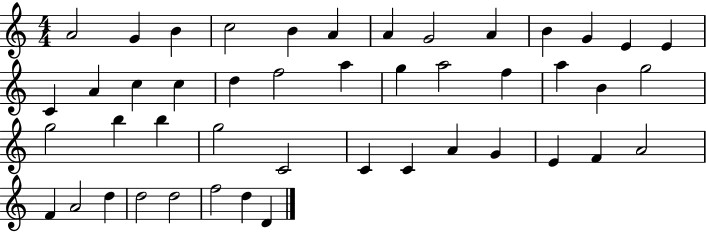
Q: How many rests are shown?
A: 0